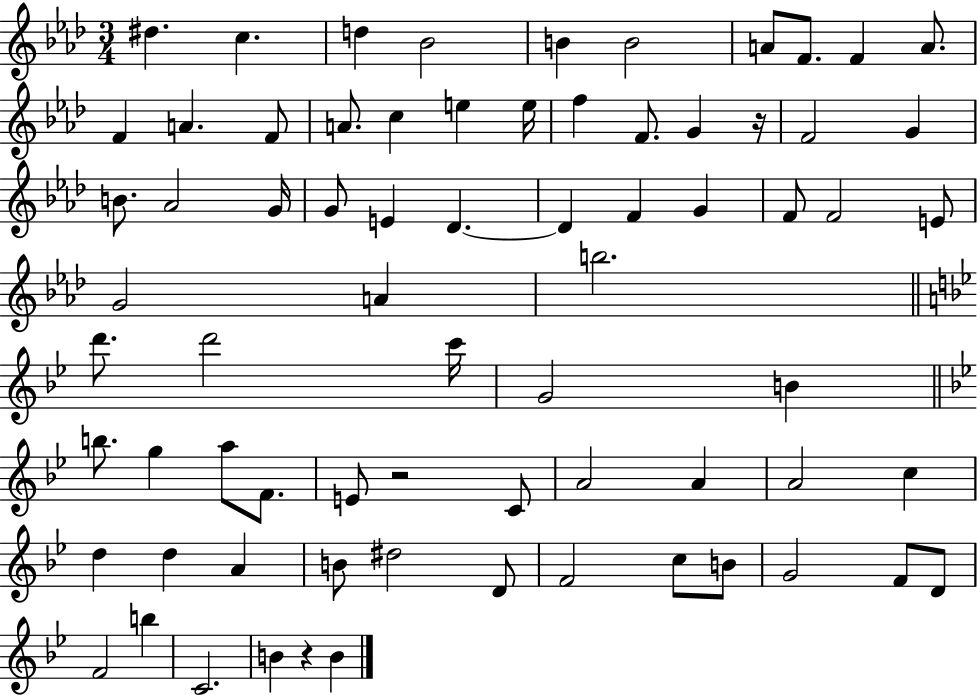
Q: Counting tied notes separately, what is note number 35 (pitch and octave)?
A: G4